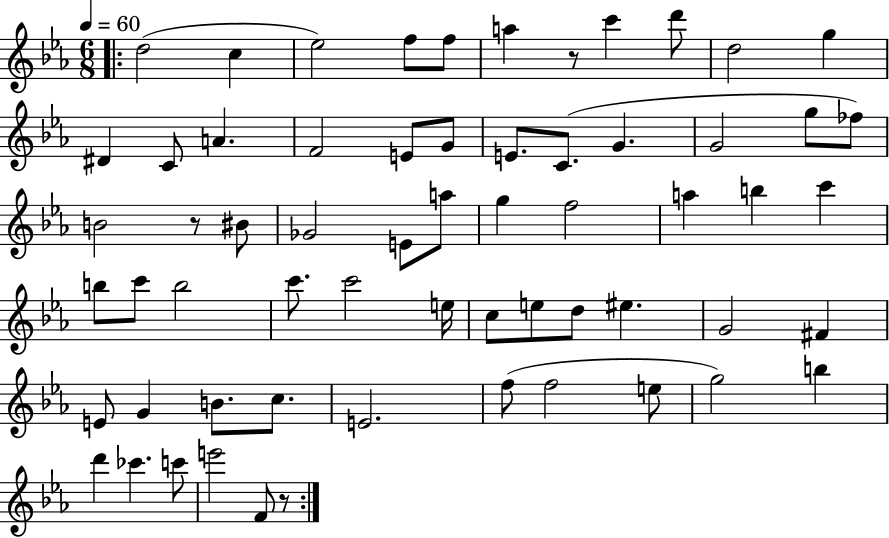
{
  \clef treble
  \numericTimeSignature
  \time 6/8
  \key ees \major
  \tempo 4 = 60
  \repeat volta 2 { \bar ".|:" d''2( c''4 | ees''2) f''8 f''8 | a''4 r8 c'''4 d'''8 | d''2 g''4 | \break dis'4 c'8 a'4. | f'2 e'8 g'8 | e'8. c'8.( g'4. | g'2 g''8 fes''8) | \break b'2 r8 bis'8 | ges'2 e'8 a''8 | g''4 f''2 | a''4 b''4 c'''4 | \break b''8 c'''8 b''2 | c'''8. c'''2 e''16 | c''8 e''8 d''8 eis''4. | g'2 fis'4 | \break e'8 g'4 b'8. c''8. | e'2. | f''8( f''2 e''8 | g''2) b''4 | \break d'''4 ces'''4. c'''8 | e'''2 f'8 r8 | }
}